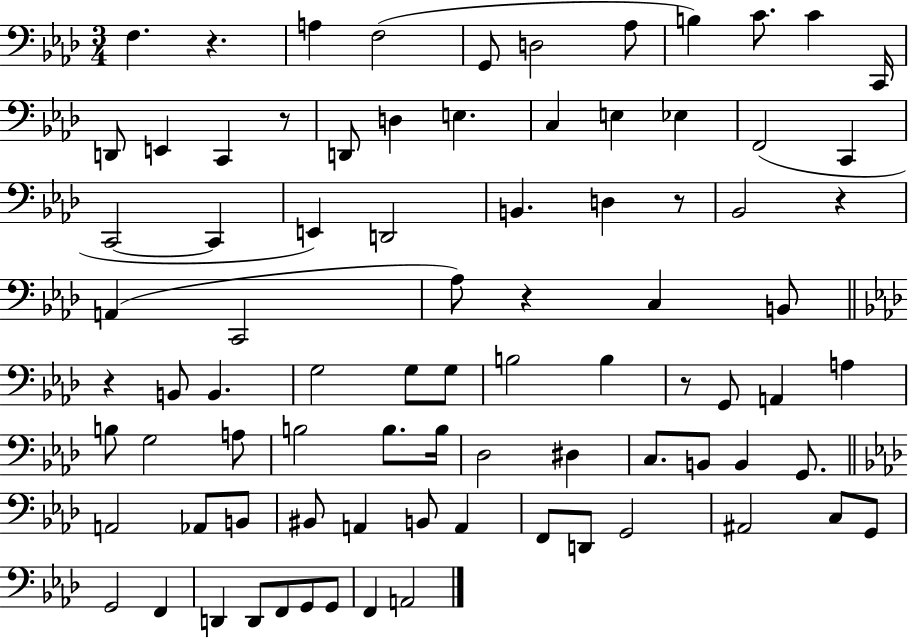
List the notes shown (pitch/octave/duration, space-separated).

F3/q. R/q. A3/q F3/h G2/e D3/h Ab3/e B3/q C4/e. C4/q C2/s D2/e E2/q C2/q R/e D2/e D3/q E3/q. C3/q E3/q Eb3/q F2/h C2/q C2/h C2/q E2/q D2/h B2/q. D3/q R/e Bb2/h R/q A2/q C2/h Ab3/e R/q C3/q B2/e R/q B2/e B2/q. G3/h G3/e G3/e B3/h B3/q R/e G2/e A2/q A3/q B3/e G3/h A3/e B3/h B3/e. B3/s Db3/h D#3/q C3/e. B2/e B2/q G2/e. A2/h Ab2/e B2/e B#2/e A2/q B2/e A2/q F2/e D2/e G2/h A#2/h C3/e G2/e G2/h F2/q D2/q D2/e F2/e G2/e G2/e F2/q A2/h